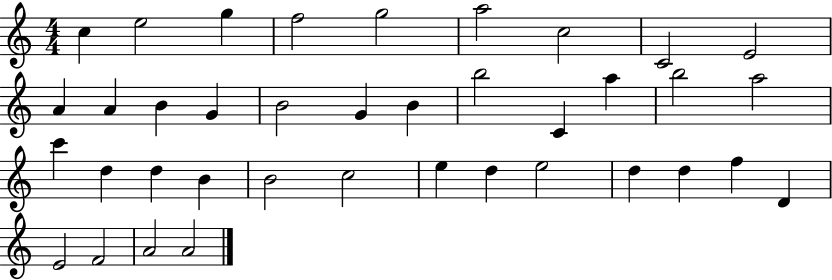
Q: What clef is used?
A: treble